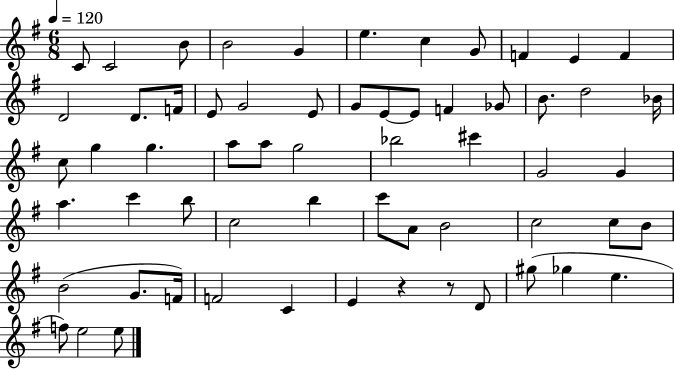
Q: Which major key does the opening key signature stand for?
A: G major